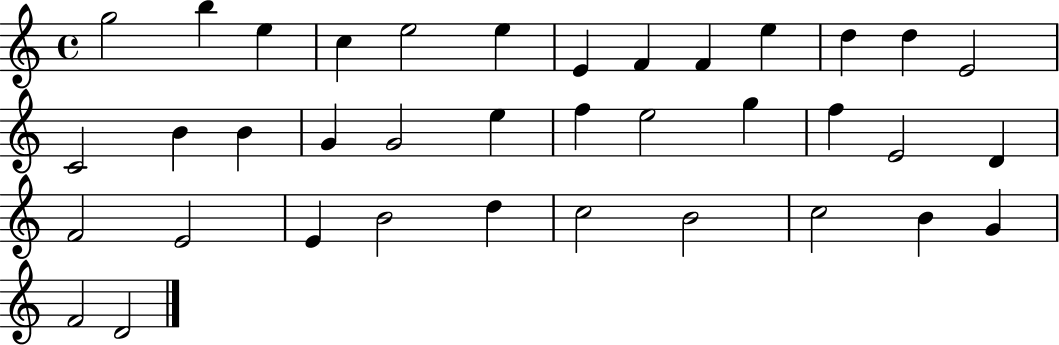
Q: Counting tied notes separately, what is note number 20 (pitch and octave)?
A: F5